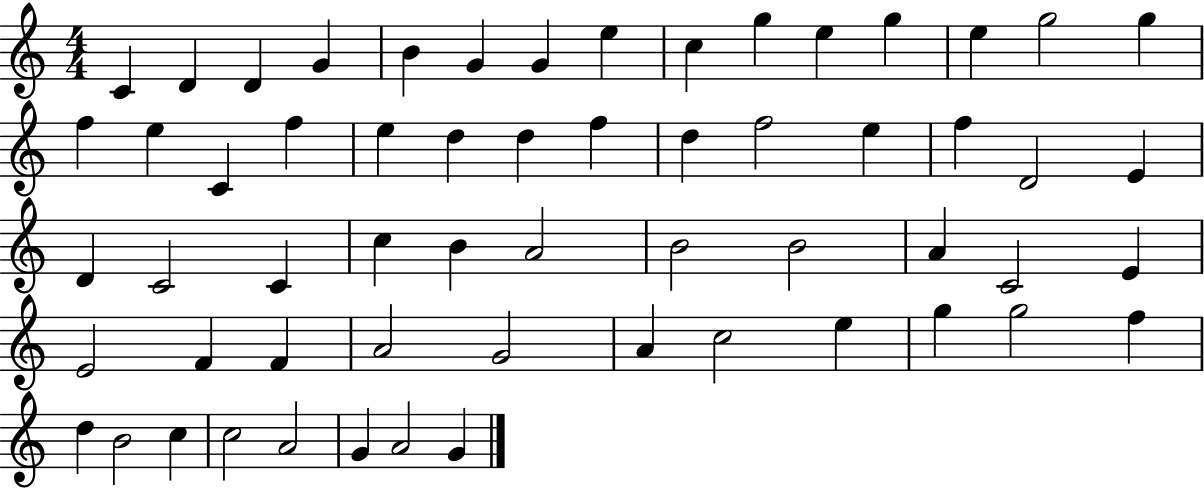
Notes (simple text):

C4/q D4/q D4/q G4/q B4/q G4/q G4/q E5/q C5/q G5/q E5/q G5/q E5/q G5/h G5/q F5/q E5/q C4/q F5/q E5/q D5/q D5/q F5/q D5/q F5/h E5/q F5/q D4/h E4/q D4/q C4/h C4/q C5/q B4/q A4/h B4/h B4/h A4/q C4/h E4/q E4/h F4/q F4/q A4/h G4/h A4/q C5/h E5/q G5/q G5/h F5/q D5/q B4/h C5/q C5/h A4/h G4/q A4/h G4/q